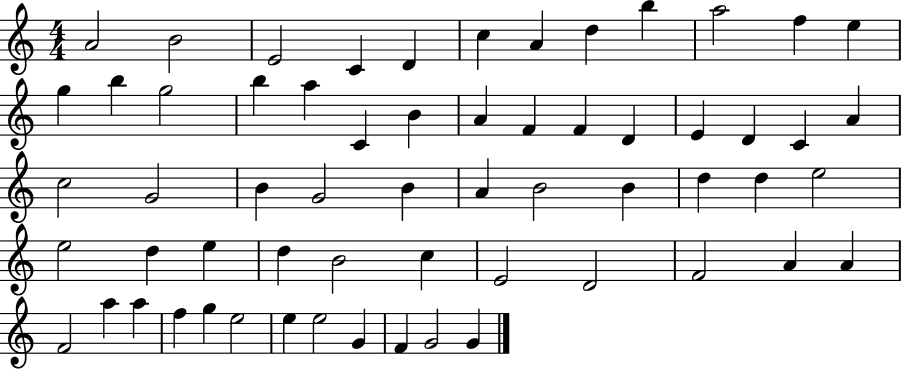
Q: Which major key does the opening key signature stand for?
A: C major